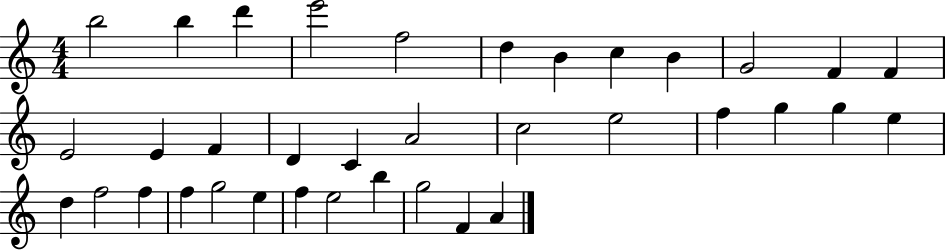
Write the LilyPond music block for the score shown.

{
  \clef treble
  \numericTimeSignature
  \time 4/4
  \key c \major
  b''2 b''4 d'''4 | e'''2 f''2 | d''4 b'4 c''4 b'4 | g'2 f'4 f'4 | \break e'2 e'4 f'4 | d'4 c'4 a'2 | c''2 e''2 | f''4 g''4 g''4 e''4 | \break d''4 f''2 f''4 | f''4 g''2 e''4 | f''4 e''2 b''4 | g''2 f'4 a'4 | \break \bar "|."
}